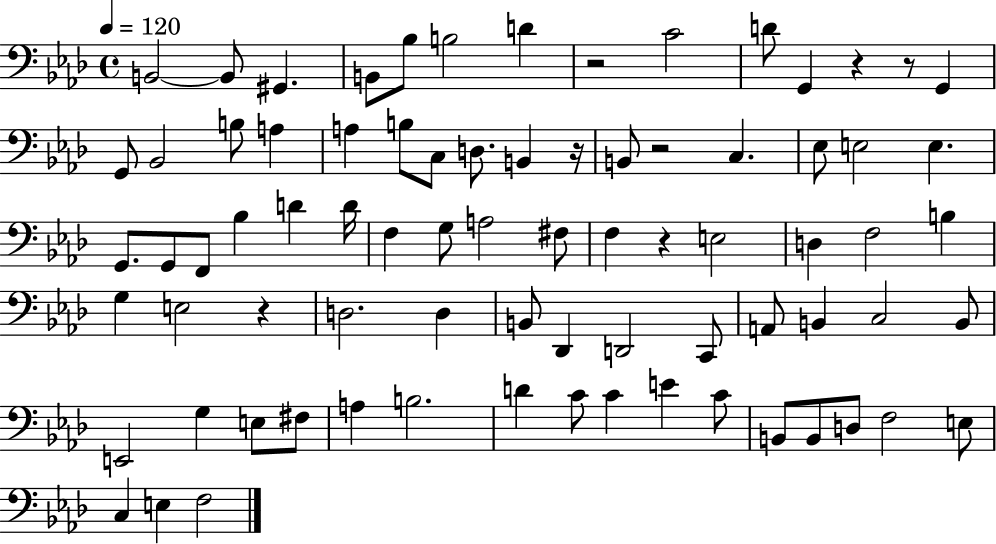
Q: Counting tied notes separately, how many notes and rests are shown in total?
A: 78